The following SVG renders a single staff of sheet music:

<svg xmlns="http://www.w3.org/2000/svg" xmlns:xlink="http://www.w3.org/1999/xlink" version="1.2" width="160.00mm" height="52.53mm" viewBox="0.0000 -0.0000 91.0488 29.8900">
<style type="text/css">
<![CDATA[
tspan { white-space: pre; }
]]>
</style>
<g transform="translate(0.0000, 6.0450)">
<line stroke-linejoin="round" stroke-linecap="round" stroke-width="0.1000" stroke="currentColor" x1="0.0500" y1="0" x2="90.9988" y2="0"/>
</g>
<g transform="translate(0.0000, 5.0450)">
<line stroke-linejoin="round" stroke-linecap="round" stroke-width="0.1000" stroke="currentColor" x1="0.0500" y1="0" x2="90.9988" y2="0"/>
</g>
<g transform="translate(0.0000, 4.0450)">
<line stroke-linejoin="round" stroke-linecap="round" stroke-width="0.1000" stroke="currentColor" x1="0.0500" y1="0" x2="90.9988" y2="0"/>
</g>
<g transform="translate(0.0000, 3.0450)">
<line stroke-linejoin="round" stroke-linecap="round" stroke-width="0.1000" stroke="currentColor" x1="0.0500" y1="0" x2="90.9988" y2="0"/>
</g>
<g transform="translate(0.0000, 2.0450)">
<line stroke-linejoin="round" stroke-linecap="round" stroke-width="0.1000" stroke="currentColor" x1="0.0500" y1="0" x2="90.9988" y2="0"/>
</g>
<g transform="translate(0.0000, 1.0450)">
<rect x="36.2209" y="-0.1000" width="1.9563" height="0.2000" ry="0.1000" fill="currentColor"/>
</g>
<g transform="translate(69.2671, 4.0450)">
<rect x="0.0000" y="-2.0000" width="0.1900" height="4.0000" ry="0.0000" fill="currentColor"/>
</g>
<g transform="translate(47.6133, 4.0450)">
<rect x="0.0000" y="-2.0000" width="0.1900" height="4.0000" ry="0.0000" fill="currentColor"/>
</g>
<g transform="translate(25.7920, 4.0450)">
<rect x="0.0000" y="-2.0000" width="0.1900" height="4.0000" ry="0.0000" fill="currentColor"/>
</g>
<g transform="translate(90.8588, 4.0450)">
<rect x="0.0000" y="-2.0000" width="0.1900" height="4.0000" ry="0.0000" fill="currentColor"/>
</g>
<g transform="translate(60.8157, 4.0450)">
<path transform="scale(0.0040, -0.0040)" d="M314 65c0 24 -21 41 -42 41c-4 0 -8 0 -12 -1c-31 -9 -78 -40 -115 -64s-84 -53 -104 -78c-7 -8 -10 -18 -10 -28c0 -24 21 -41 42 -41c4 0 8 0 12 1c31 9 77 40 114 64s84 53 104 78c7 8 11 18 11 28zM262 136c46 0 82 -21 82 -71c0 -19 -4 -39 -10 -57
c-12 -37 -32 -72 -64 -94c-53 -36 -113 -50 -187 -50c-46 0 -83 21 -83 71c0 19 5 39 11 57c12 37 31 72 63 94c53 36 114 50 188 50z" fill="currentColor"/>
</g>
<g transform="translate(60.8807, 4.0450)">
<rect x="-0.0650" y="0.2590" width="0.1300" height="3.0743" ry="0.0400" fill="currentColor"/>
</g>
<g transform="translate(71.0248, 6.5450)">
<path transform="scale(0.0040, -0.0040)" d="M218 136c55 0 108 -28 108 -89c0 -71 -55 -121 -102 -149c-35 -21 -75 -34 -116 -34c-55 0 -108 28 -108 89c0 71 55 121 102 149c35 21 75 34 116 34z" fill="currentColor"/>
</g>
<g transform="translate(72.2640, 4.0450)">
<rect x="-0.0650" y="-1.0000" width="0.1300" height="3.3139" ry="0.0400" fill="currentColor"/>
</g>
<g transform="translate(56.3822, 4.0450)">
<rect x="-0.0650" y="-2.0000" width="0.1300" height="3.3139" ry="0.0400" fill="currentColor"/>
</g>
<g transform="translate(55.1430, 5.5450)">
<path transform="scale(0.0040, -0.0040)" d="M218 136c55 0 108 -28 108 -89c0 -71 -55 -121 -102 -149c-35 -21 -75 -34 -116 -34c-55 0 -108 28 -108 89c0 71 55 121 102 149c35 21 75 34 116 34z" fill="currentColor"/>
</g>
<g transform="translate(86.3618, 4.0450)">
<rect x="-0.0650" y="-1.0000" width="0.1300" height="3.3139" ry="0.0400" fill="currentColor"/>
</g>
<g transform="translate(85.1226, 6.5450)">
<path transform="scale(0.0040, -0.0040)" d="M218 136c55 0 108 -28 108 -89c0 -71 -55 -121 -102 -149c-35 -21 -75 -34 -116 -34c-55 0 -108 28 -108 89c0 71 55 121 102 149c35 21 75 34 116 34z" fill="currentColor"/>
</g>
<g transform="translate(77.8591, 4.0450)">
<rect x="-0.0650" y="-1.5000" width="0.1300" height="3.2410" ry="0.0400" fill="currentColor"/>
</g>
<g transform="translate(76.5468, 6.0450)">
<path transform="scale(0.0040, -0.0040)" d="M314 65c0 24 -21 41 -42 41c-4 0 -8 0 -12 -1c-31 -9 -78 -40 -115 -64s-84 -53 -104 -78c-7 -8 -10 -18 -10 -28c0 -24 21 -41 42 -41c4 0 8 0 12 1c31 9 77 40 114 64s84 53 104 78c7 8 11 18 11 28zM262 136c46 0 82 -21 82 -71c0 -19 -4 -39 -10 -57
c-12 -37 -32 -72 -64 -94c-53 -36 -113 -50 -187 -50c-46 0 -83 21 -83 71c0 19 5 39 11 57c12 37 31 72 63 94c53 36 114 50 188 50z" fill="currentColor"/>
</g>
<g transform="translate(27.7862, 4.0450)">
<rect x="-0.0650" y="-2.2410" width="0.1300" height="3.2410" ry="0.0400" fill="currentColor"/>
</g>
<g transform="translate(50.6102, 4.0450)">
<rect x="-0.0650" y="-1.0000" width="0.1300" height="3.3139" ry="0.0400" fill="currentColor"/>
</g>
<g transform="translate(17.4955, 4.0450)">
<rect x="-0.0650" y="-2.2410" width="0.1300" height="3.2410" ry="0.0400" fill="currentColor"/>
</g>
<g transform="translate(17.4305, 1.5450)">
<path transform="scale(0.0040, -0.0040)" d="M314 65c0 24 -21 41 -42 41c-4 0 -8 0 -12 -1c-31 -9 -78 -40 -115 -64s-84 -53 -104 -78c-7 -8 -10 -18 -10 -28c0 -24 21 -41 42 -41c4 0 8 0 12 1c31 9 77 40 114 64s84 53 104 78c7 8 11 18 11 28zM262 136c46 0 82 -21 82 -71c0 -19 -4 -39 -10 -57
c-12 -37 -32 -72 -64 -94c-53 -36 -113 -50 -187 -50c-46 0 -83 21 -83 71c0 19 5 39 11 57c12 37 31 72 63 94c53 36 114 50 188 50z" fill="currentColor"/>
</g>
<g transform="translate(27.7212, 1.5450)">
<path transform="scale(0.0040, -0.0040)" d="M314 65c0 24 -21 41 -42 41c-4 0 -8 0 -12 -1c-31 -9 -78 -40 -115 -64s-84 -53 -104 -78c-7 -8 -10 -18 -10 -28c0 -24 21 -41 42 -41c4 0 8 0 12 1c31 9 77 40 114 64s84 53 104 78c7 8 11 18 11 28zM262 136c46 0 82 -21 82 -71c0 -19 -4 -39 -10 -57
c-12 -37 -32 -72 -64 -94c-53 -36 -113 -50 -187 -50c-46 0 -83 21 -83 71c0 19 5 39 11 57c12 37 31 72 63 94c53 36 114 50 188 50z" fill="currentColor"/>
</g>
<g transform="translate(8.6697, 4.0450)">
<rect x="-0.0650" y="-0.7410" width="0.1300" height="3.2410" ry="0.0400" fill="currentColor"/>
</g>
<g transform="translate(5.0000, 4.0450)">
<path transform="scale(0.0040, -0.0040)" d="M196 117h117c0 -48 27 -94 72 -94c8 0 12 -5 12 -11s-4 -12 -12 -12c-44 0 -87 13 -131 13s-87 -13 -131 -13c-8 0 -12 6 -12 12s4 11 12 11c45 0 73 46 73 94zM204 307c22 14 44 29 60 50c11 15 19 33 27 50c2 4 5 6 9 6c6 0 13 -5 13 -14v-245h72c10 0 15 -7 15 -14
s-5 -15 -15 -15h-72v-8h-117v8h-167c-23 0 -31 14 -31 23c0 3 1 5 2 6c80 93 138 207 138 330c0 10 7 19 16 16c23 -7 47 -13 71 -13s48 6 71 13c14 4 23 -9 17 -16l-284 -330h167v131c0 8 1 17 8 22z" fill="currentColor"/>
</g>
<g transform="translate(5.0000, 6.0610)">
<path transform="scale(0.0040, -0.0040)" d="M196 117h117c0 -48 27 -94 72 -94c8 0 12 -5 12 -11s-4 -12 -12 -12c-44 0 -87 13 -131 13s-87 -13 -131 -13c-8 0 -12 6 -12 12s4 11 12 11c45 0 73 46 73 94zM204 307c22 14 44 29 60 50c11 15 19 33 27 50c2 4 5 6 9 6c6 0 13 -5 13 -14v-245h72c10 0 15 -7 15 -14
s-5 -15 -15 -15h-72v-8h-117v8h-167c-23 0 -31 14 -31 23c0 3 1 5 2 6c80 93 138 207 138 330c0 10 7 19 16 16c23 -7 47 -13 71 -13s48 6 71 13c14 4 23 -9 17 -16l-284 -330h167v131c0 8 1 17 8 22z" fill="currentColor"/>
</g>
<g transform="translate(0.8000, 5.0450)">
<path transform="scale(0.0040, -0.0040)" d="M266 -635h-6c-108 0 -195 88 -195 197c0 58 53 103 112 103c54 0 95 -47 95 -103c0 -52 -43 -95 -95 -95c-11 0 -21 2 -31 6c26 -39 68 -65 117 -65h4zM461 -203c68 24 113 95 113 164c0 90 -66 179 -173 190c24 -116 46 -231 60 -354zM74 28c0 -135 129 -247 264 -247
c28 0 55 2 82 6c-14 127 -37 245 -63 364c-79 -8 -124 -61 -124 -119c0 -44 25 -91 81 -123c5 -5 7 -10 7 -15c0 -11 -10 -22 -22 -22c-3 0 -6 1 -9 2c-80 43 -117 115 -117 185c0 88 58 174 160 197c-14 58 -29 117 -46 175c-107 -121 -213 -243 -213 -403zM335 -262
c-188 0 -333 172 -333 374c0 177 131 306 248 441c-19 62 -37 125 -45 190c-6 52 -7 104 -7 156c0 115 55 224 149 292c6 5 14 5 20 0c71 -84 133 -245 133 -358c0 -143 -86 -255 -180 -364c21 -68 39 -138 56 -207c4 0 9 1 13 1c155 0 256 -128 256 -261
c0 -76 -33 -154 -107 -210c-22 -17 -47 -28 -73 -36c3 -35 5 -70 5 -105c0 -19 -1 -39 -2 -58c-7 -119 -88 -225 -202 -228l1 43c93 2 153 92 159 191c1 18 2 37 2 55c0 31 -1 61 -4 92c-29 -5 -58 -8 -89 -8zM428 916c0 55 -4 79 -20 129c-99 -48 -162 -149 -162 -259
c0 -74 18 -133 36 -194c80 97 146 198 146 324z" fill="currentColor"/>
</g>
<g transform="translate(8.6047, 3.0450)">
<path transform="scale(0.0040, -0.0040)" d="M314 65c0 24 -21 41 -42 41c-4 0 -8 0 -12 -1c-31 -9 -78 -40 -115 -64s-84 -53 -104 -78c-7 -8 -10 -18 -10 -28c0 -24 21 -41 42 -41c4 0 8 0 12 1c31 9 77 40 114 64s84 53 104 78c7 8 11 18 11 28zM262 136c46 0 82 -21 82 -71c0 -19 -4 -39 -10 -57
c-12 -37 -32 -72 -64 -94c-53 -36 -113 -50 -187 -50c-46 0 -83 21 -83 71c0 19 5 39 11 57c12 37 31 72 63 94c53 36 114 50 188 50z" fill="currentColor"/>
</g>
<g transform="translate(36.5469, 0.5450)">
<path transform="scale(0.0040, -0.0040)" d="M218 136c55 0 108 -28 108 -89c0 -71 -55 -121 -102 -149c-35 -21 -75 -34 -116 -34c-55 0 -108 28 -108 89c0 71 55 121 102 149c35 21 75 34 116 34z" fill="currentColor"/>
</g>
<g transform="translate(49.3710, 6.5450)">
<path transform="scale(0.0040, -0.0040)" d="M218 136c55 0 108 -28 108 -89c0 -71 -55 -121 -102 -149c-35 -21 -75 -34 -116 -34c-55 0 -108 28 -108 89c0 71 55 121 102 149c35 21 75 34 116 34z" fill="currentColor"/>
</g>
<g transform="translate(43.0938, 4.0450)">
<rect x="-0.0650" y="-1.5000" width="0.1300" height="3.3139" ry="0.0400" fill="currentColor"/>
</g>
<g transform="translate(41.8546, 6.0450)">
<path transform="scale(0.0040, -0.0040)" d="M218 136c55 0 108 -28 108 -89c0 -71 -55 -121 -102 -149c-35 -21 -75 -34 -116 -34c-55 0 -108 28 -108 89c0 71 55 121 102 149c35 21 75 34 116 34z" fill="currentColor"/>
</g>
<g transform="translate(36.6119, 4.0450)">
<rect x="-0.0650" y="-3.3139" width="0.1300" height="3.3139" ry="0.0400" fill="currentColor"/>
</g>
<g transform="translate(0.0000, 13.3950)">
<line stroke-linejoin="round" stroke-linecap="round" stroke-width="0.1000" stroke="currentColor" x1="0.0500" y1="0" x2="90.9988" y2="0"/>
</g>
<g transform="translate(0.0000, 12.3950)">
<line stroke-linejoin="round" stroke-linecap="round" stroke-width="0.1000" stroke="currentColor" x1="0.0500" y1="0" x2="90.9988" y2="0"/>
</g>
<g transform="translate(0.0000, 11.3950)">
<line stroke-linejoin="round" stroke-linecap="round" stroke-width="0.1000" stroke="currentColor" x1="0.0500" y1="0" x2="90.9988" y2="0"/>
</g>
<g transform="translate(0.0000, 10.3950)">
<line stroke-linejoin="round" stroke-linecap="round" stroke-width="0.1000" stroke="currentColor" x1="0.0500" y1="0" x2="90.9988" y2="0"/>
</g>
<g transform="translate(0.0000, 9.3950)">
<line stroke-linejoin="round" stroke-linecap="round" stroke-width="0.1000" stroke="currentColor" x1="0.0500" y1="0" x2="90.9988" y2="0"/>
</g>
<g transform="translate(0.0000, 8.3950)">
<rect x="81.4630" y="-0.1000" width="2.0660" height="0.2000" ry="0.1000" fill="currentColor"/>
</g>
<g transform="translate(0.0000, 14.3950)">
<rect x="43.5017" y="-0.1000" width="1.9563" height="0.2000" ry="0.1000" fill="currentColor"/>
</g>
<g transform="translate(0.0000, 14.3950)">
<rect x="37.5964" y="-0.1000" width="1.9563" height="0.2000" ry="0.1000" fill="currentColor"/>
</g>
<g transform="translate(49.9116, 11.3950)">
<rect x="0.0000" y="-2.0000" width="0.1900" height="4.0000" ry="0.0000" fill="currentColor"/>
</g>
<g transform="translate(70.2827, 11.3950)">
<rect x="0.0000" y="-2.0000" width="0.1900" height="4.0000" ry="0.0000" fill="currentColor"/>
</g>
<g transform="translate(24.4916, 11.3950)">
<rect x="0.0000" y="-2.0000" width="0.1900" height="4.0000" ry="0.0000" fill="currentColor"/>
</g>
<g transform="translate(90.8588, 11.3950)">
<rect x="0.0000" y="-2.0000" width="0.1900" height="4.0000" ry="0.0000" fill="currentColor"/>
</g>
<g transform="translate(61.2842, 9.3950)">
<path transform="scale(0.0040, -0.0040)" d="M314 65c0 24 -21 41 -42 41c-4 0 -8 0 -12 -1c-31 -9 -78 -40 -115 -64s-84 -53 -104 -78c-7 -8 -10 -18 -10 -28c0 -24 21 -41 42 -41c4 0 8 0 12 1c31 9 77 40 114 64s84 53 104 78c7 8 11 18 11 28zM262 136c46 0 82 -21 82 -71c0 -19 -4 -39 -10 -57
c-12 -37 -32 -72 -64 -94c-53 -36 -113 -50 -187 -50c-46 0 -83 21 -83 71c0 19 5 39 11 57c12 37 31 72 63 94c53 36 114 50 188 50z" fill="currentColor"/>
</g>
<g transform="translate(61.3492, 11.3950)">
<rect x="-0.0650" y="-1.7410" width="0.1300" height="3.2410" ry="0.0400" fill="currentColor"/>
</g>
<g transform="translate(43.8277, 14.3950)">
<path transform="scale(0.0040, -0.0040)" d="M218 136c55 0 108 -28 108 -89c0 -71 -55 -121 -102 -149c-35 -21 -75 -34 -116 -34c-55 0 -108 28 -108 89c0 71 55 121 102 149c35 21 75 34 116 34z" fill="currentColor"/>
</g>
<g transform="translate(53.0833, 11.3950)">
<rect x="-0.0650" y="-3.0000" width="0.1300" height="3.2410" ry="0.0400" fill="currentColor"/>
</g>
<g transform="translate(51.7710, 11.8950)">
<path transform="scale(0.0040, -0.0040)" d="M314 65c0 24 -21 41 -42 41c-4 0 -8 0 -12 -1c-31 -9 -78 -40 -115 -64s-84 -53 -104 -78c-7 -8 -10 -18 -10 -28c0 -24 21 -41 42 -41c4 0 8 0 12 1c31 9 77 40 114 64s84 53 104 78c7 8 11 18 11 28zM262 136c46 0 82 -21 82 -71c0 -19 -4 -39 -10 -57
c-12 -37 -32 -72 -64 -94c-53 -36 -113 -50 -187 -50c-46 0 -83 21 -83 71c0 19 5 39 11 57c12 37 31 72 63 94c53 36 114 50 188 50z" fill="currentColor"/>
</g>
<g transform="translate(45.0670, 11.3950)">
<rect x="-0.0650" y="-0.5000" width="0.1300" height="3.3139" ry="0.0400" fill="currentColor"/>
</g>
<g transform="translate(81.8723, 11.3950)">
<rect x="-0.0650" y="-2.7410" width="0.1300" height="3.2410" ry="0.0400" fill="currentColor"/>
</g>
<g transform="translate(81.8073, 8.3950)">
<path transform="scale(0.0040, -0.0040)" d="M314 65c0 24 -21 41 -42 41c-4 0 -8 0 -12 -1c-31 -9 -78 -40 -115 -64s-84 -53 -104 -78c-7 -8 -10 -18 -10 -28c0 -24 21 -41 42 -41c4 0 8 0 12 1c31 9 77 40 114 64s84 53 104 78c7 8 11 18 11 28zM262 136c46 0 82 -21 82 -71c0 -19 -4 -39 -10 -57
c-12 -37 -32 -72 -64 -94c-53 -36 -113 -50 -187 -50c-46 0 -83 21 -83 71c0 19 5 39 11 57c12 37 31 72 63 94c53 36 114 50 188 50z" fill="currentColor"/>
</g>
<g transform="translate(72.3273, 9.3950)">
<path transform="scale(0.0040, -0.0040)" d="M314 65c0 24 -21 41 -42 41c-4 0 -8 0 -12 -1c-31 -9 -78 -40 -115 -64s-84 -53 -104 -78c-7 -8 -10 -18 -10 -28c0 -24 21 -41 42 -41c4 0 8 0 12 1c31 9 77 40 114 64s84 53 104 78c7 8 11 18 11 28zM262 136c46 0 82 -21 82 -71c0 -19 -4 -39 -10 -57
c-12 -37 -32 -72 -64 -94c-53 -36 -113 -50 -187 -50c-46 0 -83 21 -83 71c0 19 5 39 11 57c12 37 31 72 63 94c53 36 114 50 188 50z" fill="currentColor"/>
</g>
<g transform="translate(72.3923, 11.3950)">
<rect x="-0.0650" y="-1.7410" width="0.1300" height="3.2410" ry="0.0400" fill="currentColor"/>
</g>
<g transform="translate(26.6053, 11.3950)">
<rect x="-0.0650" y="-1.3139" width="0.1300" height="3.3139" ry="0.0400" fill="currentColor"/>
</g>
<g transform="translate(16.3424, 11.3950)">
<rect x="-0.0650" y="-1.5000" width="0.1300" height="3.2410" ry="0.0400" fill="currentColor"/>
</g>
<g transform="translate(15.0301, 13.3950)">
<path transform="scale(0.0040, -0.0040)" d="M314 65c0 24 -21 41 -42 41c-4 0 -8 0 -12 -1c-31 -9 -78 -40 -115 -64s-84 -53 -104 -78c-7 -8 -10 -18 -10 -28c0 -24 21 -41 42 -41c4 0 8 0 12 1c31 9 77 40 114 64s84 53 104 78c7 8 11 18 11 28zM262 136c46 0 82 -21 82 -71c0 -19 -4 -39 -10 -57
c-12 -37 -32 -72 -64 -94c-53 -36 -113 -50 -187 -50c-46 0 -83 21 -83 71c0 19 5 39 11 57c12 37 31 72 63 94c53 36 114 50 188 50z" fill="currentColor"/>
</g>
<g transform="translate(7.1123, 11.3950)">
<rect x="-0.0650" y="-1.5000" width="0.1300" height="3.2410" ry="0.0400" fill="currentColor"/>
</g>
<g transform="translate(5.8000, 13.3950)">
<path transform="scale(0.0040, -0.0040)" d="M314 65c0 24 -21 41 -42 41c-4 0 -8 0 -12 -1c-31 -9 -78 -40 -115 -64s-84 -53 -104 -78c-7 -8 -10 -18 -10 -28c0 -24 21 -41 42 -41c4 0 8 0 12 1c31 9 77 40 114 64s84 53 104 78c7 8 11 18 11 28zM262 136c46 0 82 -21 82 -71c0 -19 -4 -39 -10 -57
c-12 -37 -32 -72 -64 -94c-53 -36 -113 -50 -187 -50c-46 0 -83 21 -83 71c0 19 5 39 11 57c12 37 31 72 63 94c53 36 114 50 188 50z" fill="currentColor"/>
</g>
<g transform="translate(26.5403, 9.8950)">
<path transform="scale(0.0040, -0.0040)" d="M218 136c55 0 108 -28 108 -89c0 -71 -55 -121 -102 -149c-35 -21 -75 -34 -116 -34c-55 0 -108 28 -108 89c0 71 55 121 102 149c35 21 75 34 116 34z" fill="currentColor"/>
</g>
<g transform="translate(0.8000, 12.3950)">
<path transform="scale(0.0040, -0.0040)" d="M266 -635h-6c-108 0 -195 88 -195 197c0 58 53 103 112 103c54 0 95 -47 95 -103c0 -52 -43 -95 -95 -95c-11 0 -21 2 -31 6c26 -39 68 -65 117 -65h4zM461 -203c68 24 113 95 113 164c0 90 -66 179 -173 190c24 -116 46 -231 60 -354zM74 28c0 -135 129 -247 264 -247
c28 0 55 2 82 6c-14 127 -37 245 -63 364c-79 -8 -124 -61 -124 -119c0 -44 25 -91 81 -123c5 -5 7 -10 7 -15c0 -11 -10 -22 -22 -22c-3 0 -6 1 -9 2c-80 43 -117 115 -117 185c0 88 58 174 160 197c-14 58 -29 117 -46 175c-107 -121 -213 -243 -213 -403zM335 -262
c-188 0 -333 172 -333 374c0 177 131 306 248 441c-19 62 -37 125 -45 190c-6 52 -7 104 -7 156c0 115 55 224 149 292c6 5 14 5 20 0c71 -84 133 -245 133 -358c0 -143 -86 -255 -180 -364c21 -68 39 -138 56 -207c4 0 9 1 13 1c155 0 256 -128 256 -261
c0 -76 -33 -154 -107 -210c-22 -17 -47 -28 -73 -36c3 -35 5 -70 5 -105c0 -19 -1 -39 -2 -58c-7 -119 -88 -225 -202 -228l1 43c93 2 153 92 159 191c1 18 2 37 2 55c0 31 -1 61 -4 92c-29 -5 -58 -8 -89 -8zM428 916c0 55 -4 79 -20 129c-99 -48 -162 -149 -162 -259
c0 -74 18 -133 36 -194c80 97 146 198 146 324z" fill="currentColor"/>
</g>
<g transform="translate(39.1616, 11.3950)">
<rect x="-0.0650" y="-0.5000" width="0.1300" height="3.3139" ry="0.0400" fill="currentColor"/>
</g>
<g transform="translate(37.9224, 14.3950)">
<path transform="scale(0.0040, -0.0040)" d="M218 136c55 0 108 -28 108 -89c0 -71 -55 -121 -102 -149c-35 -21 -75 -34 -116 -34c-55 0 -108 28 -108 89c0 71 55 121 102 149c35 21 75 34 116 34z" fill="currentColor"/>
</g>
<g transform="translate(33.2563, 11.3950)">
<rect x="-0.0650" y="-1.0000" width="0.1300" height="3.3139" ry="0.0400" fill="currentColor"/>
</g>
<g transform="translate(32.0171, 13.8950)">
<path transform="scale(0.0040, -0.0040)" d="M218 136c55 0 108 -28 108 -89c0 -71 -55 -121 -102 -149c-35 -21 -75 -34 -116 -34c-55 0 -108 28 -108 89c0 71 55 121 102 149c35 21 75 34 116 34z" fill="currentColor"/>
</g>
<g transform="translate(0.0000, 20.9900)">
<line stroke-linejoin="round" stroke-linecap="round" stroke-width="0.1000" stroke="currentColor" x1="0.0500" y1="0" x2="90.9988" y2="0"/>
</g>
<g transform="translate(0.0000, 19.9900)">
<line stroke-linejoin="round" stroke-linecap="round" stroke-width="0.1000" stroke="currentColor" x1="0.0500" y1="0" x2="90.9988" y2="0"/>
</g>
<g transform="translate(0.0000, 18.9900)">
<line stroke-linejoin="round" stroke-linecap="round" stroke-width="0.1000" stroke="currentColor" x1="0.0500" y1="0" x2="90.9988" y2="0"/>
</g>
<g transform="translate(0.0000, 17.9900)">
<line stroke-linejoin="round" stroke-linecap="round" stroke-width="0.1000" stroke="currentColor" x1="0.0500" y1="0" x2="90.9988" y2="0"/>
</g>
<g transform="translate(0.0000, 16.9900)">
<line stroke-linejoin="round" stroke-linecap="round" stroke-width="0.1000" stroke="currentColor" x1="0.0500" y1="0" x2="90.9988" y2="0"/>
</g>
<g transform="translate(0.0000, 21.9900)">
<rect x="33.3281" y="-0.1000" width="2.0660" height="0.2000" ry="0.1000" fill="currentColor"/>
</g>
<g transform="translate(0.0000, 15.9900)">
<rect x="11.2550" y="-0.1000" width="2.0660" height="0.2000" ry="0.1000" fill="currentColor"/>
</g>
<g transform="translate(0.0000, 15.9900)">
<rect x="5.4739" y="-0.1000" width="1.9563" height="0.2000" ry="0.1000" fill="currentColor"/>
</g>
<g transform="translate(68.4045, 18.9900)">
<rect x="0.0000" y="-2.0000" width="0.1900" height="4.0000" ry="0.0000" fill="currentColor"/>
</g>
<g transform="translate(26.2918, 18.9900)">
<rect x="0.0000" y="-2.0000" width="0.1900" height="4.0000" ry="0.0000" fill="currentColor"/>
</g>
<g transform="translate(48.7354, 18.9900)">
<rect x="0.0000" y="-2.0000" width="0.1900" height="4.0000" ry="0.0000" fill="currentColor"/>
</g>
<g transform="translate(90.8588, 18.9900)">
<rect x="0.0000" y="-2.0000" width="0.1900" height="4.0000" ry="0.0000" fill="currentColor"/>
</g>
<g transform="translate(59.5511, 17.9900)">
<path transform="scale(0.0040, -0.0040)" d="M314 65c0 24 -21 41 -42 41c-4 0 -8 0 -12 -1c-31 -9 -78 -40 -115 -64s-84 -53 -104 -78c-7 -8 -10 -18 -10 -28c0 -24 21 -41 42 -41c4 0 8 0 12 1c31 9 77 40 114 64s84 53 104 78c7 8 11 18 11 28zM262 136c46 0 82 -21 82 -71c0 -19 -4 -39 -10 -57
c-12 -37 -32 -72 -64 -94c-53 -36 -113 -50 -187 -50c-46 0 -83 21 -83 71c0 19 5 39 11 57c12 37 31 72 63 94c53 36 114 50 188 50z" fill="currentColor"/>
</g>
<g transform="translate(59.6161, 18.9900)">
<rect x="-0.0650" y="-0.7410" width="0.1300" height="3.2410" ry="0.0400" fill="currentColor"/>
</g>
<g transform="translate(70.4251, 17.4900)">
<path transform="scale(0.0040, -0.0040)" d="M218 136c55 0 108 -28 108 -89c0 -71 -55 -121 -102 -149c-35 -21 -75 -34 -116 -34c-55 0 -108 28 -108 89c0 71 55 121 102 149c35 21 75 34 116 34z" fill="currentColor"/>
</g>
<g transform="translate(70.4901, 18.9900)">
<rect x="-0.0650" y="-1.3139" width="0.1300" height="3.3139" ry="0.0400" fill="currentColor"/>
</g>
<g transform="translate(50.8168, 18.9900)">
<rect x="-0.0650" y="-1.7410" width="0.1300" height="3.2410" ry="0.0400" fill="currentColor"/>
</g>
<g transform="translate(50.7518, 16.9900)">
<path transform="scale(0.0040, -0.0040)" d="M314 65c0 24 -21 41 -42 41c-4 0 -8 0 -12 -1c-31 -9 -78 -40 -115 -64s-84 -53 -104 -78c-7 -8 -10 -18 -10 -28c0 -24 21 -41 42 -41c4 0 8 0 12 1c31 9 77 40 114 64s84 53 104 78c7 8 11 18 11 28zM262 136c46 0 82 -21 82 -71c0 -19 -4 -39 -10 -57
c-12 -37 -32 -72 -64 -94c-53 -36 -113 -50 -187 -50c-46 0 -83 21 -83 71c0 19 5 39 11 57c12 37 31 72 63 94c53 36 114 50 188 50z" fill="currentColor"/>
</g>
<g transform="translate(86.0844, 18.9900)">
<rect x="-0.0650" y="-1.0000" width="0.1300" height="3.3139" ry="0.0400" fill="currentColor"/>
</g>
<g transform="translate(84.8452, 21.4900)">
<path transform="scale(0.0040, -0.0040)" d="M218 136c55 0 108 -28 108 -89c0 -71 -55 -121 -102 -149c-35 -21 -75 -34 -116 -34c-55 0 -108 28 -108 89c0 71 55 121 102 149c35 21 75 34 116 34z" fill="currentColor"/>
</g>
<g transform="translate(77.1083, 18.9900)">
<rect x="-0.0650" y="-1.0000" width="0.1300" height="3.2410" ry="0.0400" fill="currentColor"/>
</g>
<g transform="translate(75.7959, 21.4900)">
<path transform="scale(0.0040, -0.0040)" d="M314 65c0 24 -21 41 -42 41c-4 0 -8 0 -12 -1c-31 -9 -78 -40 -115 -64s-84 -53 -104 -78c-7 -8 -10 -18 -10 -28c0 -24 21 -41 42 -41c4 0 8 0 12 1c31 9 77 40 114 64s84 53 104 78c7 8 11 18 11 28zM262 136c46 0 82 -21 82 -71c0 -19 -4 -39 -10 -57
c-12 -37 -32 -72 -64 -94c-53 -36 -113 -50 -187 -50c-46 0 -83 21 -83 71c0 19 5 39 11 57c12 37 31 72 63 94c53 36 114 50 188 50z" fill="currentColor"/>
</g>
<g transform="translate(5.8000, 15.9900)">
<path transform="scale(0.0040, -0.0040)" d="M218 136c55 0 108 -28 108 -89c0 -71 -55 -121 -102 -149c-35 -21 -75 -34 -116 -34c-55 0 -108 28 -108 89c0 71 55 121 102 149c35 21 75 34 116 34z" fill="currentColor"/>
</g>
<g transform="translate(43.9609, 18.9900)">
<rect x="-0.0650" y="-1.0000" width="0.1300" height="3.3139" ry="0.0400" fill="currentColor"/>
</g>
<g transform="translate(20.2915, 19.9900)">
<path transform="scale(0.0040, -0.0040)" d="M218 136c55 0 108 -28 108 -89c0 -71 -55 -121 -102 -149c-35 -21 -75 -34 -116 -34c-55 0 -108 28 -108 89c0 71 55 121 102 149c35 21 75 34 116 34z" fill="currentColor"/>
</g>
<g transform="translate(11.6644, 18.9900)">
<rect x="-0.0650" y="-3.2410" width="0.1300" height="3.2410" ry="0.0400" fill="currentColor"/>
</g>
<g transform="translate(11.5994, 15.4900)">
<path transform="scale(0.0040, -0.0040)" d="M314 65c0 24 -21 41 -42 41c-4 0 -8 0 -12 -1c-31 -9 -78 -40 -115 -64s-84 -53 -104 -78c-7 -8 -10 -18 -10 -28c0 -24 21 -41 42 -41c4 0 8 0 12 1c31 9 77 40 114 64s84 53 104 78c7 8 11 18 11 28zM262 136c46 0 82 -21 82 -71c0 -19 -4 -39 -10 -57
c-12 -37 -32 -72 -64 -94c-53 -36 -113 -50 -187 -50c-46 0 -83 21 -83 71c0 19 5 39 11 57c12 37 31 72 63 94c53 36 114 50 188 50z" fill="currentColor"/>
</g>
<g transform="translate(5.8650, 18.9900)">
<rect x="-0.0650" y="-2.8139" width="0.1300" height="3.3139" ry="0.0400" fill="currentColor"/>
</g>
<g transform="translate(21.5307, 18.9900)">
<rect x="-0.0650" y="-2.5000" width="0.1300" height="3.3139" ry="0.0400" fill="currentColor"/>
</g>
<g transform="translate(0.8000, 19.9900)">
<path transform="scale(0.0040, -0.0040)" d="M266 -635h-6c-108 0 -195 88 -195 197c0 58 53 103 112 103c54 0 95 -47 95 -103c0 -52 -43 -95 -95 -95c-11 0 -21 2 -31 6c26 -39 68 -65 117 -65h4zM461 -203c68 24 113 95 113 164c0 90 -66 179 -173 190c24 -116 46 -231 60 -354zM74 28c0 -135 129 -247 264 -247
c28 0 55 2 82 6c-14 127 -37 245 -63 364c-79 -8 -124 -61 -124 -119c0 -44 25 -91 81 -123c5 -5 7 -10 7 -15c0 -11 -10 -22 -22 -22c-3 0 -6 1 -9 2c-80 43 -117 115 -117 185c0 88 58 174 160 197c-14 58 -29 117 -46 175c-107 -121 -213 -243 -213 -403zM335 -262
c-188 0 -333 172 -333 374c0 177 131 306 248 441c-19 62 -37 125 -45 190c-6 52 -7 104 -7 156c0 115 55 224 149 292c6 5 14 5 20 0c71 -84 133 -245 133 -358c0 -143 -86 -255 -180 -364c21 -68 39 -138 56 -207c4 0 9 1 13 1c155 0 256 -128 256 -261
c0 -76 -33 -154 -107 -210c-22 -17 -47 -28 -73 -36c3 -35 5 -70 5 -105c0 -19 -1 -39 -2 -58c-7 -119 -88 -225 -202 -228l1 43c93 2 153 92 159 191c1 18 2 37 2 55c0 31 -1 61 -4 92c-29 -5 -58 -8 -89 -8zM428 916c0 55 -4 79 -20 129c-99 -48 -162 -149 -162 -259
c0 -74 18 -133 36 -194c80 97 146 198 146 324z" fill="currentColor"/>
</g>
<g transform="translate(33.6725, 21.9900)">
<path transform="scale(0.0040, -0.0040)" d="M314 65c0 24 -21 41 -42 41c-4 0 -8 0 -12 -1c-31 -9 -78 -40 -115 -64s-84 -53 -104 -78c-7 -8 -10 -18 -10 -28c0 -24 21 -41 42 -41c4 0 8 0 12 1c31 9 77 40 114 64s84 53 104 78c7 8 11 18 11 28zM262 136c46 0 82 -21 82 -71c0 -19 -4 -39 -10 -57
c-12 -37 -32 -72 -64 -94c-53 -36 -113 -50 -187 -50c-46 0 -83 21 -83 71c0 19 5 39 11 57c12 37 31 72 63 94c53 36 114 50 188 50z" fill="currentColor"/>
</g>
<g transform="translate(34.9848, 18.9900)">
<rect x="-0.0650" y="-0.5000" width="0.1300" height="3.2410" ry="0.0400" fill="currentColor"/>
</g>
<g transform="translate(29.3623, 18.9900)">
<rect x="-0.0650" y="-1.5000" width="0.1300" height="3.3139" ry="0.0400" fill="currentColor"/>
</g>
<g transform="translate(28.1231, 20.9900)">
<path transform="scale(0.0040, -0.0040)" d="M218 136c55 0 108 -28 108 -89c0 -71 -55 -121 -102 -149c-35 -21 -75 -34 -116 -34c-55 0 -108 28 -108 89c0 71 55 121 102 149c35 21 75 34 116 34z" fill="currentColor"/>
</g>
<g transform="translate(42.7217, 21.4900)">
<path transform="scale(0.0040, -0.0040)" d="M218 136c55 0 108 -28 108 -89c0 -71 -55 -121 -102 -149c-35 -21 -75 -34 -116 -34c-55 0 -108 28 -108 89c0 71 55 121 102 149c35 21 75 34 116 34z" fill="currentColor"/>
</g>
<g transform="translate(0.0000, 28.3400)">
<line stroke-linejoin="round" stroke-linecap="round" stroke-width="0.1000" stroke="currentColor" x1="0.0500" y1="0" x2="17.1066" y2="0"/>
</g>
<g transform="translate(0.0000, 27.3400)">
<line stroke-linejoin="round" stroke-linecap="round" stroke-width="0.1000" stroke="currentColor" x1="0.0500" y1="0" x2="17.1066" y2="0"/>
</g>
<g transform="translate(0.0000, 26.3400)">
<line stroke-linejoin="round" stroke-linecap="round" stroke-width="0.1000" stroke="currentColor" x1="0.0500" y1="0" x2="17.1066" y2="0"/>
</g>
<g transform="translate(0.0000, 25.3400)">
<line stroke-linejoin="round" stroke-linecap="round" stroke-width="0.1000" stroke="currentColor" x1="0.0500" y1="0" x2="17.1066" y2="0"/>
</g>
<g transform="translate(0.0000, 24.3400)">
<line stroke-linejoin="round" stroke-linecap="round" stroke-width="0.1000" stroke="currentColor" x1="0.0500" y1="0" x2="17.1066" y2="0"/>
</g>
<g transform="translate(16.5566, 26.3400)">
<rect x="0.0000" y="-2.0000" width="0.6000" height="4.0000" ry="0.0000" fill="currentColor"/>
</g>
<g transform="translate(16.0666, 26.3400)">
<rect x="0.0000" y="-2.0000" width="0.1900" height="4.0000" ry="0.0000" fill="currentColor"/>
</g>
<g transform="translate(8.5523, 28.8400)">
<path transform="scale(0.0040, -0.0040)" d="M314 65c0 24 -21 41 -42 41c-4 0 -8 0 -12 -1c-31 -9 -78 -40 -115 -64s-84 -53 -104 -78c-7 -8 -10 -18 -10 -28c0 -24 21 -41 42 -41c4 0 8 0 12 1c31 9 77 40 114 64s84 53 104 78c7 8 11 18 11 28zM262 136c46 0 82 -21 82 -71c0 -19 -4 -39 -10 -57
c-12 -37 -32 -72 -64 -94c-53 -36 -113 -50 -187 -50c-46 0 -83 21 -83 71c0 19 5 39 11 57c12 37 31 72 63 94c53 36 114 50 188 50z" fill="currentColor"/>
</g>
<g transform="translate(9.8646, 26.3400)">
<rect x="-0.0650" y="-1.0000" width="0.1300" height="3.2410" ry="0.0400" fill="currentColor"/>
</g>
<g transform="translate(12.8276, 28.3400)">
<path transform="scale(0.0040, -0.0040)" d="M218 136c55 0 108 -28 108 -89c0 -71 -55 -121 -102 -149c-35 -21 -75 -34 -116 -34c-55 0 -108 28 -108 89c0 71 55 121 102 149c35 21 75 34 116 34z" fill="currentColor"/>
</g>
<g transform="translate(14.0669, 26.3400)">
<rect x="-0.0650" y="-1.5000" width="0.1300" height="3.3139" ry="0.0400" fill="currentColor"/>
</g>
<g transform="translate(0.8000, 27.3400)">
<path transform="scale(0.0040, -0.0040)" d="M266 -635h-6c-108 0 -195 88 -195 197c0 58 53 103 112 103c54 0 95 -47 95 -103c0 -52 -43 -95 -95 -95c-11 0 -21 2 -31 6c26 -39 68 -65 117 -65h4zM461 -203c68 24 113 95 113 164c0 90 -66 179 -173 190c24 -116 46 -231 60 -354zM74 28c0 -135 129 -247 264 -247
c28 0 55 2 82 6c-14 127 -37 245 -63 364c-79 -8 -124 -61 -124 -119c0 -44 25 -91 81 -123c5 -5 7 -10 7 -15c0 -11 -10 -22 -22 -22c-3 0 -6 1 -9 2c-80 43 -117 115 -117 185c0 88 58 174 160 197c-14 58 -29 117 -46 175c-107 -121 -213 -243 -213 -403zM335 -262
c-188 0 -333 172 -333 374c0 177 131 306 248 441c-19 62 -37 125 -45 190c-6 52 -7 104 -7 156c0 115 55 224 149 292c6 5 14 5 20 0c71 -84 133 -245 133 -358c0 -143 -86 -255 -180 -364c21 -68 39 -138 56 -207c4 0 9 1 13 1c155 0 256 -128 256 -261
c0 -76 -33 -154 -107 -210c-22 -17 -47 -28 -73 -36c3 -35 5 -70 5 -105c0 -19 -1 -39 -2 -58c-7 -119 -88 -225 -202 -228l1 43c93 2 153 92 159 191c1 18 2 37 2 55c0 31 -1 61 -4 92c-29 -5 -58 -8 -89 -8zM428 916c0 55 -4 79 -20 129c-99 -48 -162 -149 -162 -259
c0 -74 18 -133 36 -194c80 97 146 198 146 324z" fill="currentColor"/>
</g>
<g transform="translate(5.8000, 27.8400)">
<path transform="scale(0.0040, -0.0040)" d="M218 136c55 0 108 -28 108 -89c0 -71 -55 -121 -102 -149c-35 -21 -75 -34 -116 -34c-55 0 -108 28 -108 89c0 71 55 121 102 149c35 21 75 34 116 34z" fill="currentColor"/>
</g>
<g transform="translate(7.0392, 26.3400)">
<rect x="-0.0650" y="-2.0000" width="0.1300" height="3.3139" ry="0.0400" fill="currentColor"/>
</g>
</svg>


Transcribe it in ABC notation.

X:1
T:
M:4/4
L:1/8
K:C
d4 g4 | g4 b2 E2 | D2 F2 B4 | D2 E4 D2 |
E4 E4 | e2 D2 C2 C2 | A4 f4 | f4 a4 |
a2 b4 G2 | E2 C4 D2 | f4 d4 | e2 D4 D2 |
F2 D4 E2 |]